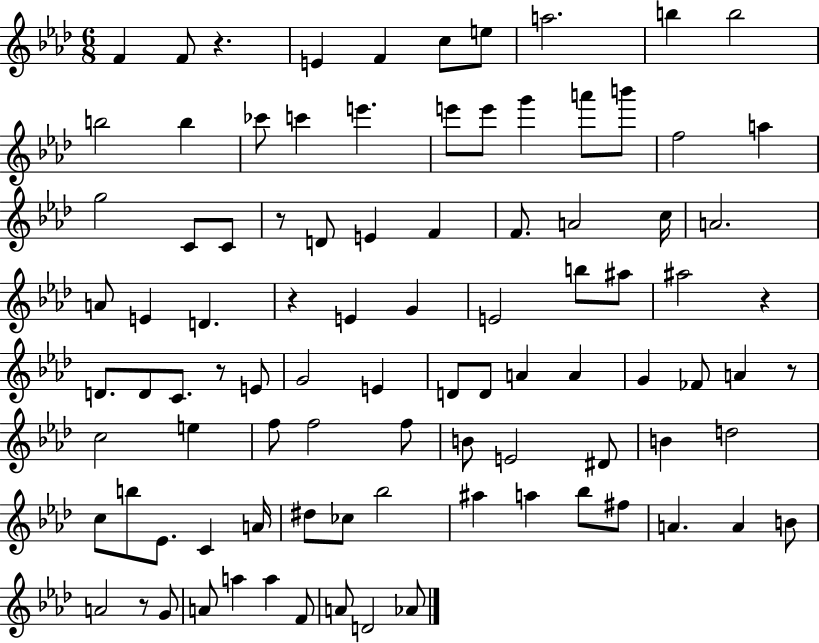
F4/q F4/e R/q. E4/q F4/q C5/e E5/e A5/h. B5/q B5/h B5/h B5/q Cb6/e C6/q E6/q. E6/e E6/e G6/q A6/e B6/e F5/h A5/q G5/h C4/e C4/e R/e D4/e E4/q F4/q F4/e. A4/h C5/s A4/h. A4/e E4/q D4/q. R/q E4/q G4/q E4/h B5/e A#5/e A#5/h R/q D4/e. D4/e C4/e. R/e E4/e G4/h E4/q D4/e D4/e A4/q A4/q G4/q Fb4/e A4/q R/e C5/h E5/q F5/e F5/h F5/e B4/e E4/h D#4/e B4/q D5/h C5/e B5/e Eb4/e. C4/q A4/s D#5/e Cb5/e Bb5/h A#5/q A5/q Bb5/e F#5/e A4/q. A4/q B4/e A4/h R/e G4/e A4/e A5/q A5/q F4/e A4/e D4/h Ab4/e